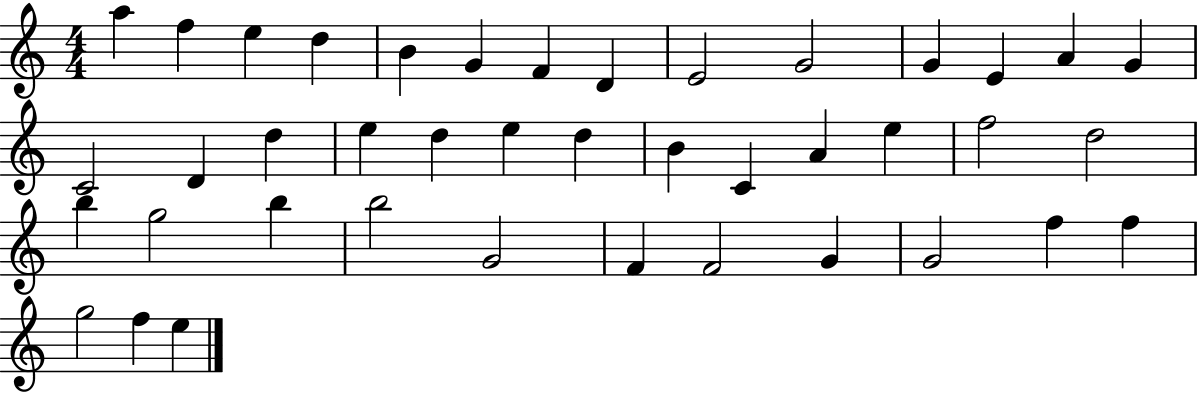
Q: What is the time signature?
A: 4/4